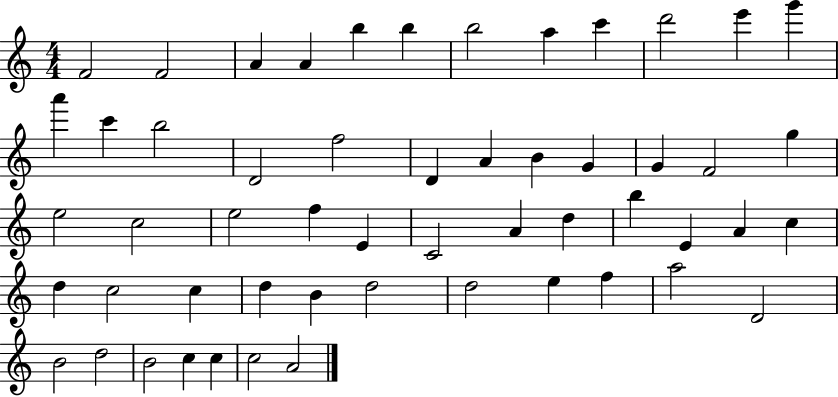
F4/h F4/h A4/q A4/q B5/q B5/q B5/h A5/q C6/q D6/h E6/q G6/q A6/q C6/q B5/h D4/h F5/h D4/q A4/q B4/q G4/q G4/q F4/h G5/q E5/h C5/h E5/h F5/q E4/q C4/h A4/q D5/q B5/q E4/q A4/q C5/q D5/q C5/h C5/q D5/q B4/q D5/h D5/h E5/q F5/q A5/h D4/h B4/h D5/h B4/h C5/q C5/q C5/h A4/h